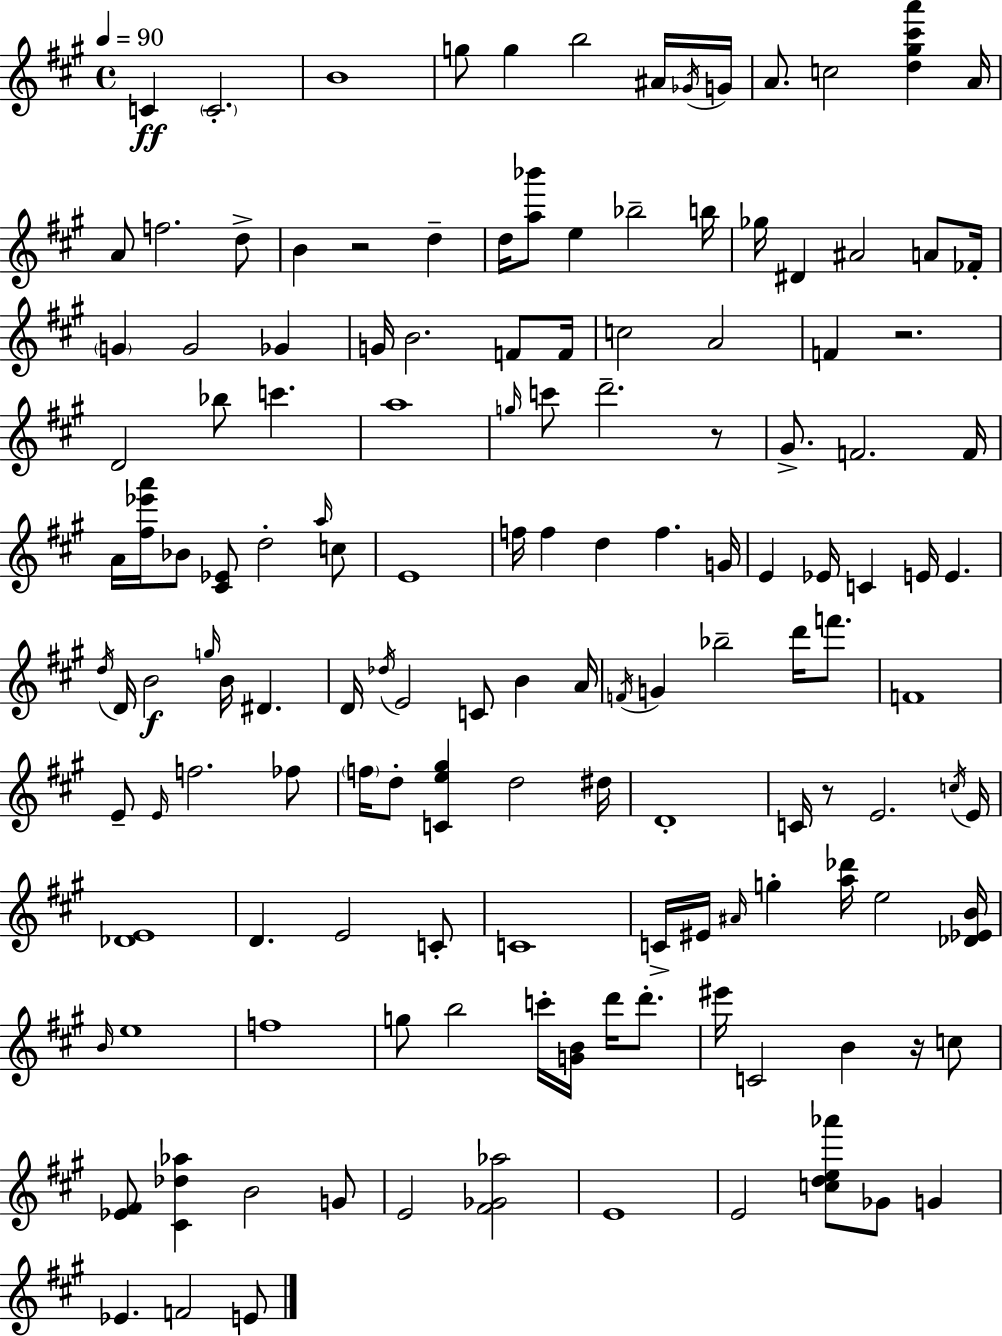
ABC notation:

X:1
T:
M:C
L:1/8
Q:1/4=90
K:A
!ff!=C2 .=C6 | B8 | =g =g2 b4 ^A/2 {/_G/2} =G/2 | A3/2 =c4 [dg^c'a']2 A/2 |
A =f6 !accent!d | B2 z4 !tenuto!d2 | d/2 [a_b'] e2 !tenuto!_b4 =b/2 | _g/2 ^D2 ^A4 =A ._F/2 |
=G2 =G4 _G2 | =G/2 B6 =F =F/2 | =c4 A4 | =F2 z6 |
D4 _b =c'3 | a8 | {=g/2} =c' !tenuto!d'6 z | !accent!G3/2 =F6 =F/2 |
A/2 [f_e'a']/2 _B [C_E] .d4 {a/2} =c | E8 | =f/2 =f2 d2 =f3 =G/2 | E2 _E/2 =C2 =E/2 =E3 |
{/d/2} D/2 !f!B4 {=g/2} B/2 ^D3 | D/2 {/_d/2} E4 =C B2 A/2 | {/=F/2} =G2 !tenuto!_b4 d'/2 =f'3/2 | =F8 |
!tenuto!E {E/2} =f6 _f | =f/2 .d [=Ceg]2 d4 ^d/2 | .D8 | =C/2 z E6 {/=c/2} E/2 |
[_DE]8 | D3 E4 .=C | =C8 | !accent!=C/2 ^E/2 {^A/2} .=g2 [=a_d']/2 =e4 [_D_EB]/2 |
{B/2} e8 | =f8 | =g b4 .=c'/2 [=GB]/2 d'/2 .d'3/2 | ^e'/2 =C4 B2 z/2 =c |
[_EF] [C_d_a]2 B4 =G | E4 [F_G_a]4 | E8 | E4 [=cde_a'] _G =G2 |
_E3 =F4 =E |]